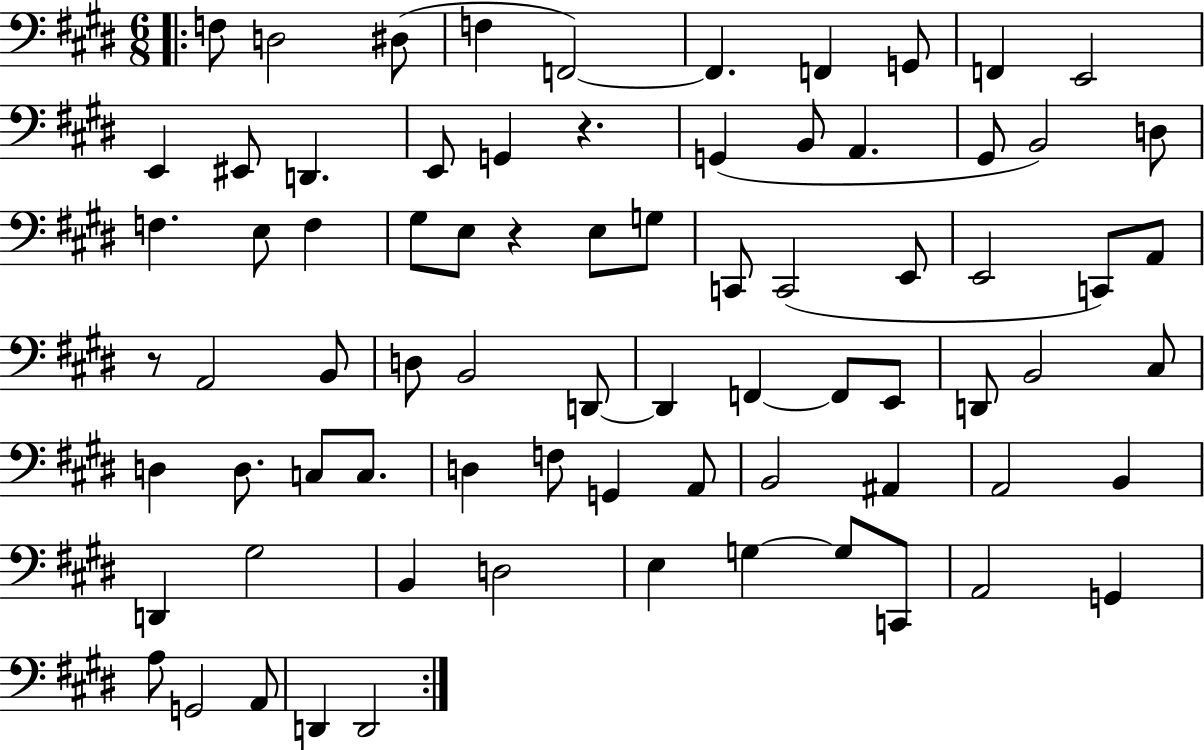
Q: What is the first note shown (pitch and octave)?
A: F3